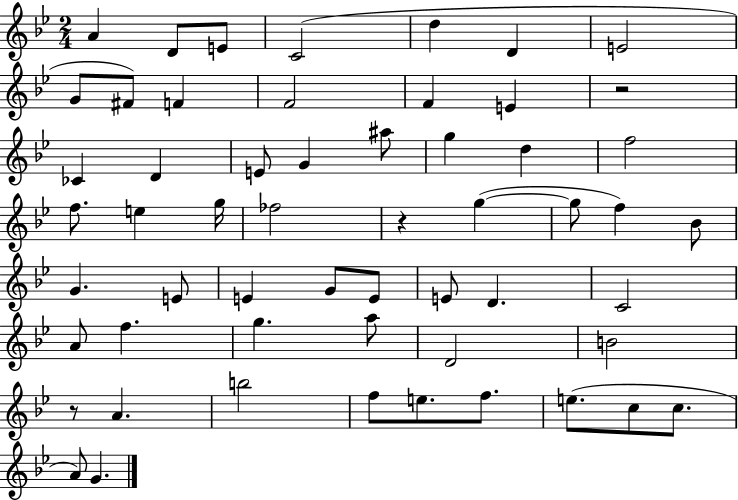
X:1
T:
M:2/4
L:1/8
K:Bb
A2 D =E | (C4 | d2 D2 | =E4 |
G ^F) =F2 | F4 | F2 =E2 | z4 |
_C2 D2 | =E G2 ^a | g2 d2 | f4 |
f3/2 =e2 g/2 | _f4 | z2 (g2- | g f2) B |
G3 =E | =E2 G =E | =E D3 | C4 |
A f3 | g3 a | D4 | =B4 |
z A3 | =b4 | f =e3/2 f3/2 | (=e3/2 c c3/2 |
A) G3 |]